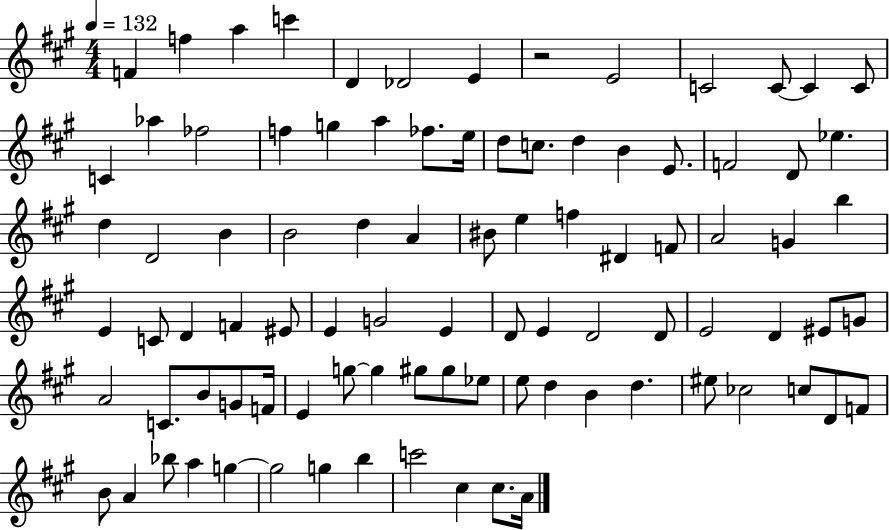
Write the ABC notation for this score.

X:1
T:
M:4/4
L:1/8
Q:1/4=132
K:A
=F2 =f2 a2 =c'2 | D2 _D4 E2 | z4 E4 | =C4 =C- =C2 =C |
=C2 _a2 _f4 | =f2 =g2 a2 _f3/2 e/2 | d =c3/2 d2 B2 E3/2 | =F4 D _e3 |
d2 D4 B2 | B4 d2 A2 | ^B e2 =f2 ^D2 =F | A4 =G2 b2 |
E2 =C D2 =F2 ^E | E2 =G4 E2 | D E2 D4 D | E4 D2 ^E =G |
A4 =C3/2 B =G =F/2 | E2 =g- =g2 ^g ^g _e | e d2 B2 d3 | ^e _c4 =c D =F |
B A2 _b a2 =g2- | =g4 =g2 b2 | =c'4 ^c2 ^c3/2 A/2 |]